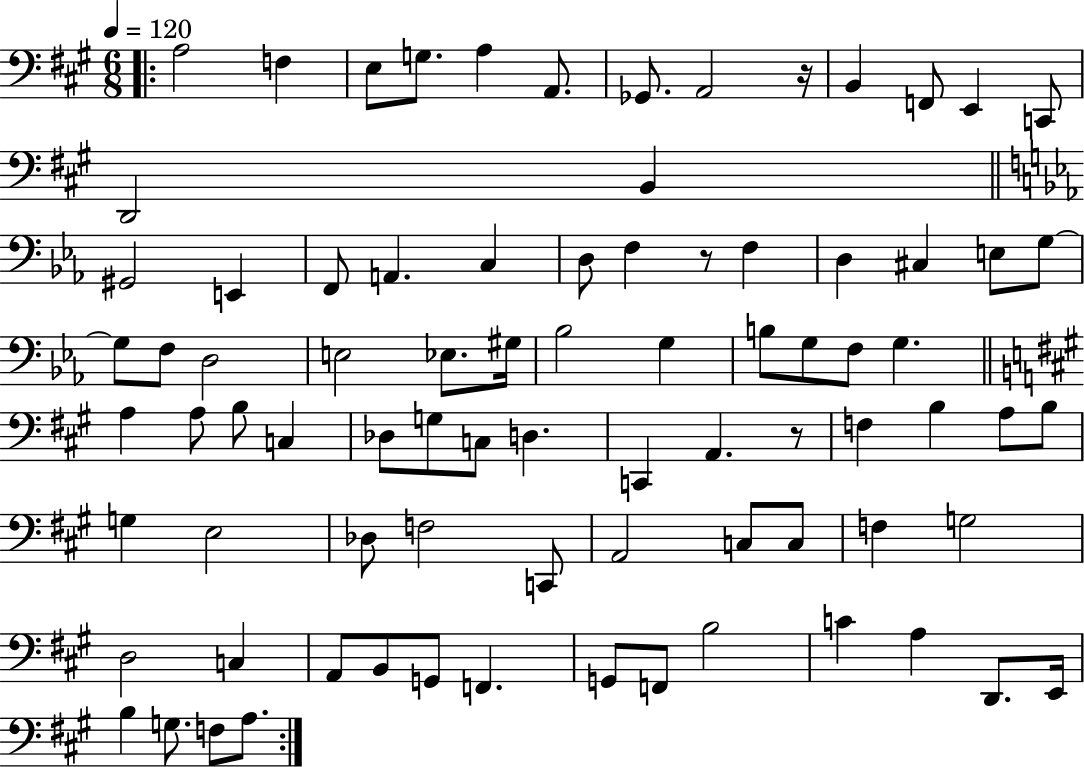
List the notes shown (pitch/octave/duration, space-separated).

A3/h F3/q E3/e G3/e. A3/q A2/e. Gb2/e. A2/h R/s B2/q F2/e E2/q C2/e D2/h B2/q G#2/h E2/q F2/e A2/q. C3/q D3/e F3/q R/e F3/q D3/q C#3/q E3/e G3/e G3/e F3/e D3/h E3/h Eb3/e. G#3/s Bb3/h G3/q B3/e G3/e F3/e G3/q. A3/q A3/e B3/e C3/q Db3/e G3/e C3/e D3/q. C2/q A2/q. R/e F3/q B3/q A3/e B3/e G3/q E3/h Db3/e F3/h C2/e A2/h C3/e C3/e F3/q G3/h D3/h C3/q A2/e B2/e G2/e F2/q. G2/e F2/e B3/h C4/q A3/q D2/e. E2/s B3/q G3/e. F3/e A3/e.